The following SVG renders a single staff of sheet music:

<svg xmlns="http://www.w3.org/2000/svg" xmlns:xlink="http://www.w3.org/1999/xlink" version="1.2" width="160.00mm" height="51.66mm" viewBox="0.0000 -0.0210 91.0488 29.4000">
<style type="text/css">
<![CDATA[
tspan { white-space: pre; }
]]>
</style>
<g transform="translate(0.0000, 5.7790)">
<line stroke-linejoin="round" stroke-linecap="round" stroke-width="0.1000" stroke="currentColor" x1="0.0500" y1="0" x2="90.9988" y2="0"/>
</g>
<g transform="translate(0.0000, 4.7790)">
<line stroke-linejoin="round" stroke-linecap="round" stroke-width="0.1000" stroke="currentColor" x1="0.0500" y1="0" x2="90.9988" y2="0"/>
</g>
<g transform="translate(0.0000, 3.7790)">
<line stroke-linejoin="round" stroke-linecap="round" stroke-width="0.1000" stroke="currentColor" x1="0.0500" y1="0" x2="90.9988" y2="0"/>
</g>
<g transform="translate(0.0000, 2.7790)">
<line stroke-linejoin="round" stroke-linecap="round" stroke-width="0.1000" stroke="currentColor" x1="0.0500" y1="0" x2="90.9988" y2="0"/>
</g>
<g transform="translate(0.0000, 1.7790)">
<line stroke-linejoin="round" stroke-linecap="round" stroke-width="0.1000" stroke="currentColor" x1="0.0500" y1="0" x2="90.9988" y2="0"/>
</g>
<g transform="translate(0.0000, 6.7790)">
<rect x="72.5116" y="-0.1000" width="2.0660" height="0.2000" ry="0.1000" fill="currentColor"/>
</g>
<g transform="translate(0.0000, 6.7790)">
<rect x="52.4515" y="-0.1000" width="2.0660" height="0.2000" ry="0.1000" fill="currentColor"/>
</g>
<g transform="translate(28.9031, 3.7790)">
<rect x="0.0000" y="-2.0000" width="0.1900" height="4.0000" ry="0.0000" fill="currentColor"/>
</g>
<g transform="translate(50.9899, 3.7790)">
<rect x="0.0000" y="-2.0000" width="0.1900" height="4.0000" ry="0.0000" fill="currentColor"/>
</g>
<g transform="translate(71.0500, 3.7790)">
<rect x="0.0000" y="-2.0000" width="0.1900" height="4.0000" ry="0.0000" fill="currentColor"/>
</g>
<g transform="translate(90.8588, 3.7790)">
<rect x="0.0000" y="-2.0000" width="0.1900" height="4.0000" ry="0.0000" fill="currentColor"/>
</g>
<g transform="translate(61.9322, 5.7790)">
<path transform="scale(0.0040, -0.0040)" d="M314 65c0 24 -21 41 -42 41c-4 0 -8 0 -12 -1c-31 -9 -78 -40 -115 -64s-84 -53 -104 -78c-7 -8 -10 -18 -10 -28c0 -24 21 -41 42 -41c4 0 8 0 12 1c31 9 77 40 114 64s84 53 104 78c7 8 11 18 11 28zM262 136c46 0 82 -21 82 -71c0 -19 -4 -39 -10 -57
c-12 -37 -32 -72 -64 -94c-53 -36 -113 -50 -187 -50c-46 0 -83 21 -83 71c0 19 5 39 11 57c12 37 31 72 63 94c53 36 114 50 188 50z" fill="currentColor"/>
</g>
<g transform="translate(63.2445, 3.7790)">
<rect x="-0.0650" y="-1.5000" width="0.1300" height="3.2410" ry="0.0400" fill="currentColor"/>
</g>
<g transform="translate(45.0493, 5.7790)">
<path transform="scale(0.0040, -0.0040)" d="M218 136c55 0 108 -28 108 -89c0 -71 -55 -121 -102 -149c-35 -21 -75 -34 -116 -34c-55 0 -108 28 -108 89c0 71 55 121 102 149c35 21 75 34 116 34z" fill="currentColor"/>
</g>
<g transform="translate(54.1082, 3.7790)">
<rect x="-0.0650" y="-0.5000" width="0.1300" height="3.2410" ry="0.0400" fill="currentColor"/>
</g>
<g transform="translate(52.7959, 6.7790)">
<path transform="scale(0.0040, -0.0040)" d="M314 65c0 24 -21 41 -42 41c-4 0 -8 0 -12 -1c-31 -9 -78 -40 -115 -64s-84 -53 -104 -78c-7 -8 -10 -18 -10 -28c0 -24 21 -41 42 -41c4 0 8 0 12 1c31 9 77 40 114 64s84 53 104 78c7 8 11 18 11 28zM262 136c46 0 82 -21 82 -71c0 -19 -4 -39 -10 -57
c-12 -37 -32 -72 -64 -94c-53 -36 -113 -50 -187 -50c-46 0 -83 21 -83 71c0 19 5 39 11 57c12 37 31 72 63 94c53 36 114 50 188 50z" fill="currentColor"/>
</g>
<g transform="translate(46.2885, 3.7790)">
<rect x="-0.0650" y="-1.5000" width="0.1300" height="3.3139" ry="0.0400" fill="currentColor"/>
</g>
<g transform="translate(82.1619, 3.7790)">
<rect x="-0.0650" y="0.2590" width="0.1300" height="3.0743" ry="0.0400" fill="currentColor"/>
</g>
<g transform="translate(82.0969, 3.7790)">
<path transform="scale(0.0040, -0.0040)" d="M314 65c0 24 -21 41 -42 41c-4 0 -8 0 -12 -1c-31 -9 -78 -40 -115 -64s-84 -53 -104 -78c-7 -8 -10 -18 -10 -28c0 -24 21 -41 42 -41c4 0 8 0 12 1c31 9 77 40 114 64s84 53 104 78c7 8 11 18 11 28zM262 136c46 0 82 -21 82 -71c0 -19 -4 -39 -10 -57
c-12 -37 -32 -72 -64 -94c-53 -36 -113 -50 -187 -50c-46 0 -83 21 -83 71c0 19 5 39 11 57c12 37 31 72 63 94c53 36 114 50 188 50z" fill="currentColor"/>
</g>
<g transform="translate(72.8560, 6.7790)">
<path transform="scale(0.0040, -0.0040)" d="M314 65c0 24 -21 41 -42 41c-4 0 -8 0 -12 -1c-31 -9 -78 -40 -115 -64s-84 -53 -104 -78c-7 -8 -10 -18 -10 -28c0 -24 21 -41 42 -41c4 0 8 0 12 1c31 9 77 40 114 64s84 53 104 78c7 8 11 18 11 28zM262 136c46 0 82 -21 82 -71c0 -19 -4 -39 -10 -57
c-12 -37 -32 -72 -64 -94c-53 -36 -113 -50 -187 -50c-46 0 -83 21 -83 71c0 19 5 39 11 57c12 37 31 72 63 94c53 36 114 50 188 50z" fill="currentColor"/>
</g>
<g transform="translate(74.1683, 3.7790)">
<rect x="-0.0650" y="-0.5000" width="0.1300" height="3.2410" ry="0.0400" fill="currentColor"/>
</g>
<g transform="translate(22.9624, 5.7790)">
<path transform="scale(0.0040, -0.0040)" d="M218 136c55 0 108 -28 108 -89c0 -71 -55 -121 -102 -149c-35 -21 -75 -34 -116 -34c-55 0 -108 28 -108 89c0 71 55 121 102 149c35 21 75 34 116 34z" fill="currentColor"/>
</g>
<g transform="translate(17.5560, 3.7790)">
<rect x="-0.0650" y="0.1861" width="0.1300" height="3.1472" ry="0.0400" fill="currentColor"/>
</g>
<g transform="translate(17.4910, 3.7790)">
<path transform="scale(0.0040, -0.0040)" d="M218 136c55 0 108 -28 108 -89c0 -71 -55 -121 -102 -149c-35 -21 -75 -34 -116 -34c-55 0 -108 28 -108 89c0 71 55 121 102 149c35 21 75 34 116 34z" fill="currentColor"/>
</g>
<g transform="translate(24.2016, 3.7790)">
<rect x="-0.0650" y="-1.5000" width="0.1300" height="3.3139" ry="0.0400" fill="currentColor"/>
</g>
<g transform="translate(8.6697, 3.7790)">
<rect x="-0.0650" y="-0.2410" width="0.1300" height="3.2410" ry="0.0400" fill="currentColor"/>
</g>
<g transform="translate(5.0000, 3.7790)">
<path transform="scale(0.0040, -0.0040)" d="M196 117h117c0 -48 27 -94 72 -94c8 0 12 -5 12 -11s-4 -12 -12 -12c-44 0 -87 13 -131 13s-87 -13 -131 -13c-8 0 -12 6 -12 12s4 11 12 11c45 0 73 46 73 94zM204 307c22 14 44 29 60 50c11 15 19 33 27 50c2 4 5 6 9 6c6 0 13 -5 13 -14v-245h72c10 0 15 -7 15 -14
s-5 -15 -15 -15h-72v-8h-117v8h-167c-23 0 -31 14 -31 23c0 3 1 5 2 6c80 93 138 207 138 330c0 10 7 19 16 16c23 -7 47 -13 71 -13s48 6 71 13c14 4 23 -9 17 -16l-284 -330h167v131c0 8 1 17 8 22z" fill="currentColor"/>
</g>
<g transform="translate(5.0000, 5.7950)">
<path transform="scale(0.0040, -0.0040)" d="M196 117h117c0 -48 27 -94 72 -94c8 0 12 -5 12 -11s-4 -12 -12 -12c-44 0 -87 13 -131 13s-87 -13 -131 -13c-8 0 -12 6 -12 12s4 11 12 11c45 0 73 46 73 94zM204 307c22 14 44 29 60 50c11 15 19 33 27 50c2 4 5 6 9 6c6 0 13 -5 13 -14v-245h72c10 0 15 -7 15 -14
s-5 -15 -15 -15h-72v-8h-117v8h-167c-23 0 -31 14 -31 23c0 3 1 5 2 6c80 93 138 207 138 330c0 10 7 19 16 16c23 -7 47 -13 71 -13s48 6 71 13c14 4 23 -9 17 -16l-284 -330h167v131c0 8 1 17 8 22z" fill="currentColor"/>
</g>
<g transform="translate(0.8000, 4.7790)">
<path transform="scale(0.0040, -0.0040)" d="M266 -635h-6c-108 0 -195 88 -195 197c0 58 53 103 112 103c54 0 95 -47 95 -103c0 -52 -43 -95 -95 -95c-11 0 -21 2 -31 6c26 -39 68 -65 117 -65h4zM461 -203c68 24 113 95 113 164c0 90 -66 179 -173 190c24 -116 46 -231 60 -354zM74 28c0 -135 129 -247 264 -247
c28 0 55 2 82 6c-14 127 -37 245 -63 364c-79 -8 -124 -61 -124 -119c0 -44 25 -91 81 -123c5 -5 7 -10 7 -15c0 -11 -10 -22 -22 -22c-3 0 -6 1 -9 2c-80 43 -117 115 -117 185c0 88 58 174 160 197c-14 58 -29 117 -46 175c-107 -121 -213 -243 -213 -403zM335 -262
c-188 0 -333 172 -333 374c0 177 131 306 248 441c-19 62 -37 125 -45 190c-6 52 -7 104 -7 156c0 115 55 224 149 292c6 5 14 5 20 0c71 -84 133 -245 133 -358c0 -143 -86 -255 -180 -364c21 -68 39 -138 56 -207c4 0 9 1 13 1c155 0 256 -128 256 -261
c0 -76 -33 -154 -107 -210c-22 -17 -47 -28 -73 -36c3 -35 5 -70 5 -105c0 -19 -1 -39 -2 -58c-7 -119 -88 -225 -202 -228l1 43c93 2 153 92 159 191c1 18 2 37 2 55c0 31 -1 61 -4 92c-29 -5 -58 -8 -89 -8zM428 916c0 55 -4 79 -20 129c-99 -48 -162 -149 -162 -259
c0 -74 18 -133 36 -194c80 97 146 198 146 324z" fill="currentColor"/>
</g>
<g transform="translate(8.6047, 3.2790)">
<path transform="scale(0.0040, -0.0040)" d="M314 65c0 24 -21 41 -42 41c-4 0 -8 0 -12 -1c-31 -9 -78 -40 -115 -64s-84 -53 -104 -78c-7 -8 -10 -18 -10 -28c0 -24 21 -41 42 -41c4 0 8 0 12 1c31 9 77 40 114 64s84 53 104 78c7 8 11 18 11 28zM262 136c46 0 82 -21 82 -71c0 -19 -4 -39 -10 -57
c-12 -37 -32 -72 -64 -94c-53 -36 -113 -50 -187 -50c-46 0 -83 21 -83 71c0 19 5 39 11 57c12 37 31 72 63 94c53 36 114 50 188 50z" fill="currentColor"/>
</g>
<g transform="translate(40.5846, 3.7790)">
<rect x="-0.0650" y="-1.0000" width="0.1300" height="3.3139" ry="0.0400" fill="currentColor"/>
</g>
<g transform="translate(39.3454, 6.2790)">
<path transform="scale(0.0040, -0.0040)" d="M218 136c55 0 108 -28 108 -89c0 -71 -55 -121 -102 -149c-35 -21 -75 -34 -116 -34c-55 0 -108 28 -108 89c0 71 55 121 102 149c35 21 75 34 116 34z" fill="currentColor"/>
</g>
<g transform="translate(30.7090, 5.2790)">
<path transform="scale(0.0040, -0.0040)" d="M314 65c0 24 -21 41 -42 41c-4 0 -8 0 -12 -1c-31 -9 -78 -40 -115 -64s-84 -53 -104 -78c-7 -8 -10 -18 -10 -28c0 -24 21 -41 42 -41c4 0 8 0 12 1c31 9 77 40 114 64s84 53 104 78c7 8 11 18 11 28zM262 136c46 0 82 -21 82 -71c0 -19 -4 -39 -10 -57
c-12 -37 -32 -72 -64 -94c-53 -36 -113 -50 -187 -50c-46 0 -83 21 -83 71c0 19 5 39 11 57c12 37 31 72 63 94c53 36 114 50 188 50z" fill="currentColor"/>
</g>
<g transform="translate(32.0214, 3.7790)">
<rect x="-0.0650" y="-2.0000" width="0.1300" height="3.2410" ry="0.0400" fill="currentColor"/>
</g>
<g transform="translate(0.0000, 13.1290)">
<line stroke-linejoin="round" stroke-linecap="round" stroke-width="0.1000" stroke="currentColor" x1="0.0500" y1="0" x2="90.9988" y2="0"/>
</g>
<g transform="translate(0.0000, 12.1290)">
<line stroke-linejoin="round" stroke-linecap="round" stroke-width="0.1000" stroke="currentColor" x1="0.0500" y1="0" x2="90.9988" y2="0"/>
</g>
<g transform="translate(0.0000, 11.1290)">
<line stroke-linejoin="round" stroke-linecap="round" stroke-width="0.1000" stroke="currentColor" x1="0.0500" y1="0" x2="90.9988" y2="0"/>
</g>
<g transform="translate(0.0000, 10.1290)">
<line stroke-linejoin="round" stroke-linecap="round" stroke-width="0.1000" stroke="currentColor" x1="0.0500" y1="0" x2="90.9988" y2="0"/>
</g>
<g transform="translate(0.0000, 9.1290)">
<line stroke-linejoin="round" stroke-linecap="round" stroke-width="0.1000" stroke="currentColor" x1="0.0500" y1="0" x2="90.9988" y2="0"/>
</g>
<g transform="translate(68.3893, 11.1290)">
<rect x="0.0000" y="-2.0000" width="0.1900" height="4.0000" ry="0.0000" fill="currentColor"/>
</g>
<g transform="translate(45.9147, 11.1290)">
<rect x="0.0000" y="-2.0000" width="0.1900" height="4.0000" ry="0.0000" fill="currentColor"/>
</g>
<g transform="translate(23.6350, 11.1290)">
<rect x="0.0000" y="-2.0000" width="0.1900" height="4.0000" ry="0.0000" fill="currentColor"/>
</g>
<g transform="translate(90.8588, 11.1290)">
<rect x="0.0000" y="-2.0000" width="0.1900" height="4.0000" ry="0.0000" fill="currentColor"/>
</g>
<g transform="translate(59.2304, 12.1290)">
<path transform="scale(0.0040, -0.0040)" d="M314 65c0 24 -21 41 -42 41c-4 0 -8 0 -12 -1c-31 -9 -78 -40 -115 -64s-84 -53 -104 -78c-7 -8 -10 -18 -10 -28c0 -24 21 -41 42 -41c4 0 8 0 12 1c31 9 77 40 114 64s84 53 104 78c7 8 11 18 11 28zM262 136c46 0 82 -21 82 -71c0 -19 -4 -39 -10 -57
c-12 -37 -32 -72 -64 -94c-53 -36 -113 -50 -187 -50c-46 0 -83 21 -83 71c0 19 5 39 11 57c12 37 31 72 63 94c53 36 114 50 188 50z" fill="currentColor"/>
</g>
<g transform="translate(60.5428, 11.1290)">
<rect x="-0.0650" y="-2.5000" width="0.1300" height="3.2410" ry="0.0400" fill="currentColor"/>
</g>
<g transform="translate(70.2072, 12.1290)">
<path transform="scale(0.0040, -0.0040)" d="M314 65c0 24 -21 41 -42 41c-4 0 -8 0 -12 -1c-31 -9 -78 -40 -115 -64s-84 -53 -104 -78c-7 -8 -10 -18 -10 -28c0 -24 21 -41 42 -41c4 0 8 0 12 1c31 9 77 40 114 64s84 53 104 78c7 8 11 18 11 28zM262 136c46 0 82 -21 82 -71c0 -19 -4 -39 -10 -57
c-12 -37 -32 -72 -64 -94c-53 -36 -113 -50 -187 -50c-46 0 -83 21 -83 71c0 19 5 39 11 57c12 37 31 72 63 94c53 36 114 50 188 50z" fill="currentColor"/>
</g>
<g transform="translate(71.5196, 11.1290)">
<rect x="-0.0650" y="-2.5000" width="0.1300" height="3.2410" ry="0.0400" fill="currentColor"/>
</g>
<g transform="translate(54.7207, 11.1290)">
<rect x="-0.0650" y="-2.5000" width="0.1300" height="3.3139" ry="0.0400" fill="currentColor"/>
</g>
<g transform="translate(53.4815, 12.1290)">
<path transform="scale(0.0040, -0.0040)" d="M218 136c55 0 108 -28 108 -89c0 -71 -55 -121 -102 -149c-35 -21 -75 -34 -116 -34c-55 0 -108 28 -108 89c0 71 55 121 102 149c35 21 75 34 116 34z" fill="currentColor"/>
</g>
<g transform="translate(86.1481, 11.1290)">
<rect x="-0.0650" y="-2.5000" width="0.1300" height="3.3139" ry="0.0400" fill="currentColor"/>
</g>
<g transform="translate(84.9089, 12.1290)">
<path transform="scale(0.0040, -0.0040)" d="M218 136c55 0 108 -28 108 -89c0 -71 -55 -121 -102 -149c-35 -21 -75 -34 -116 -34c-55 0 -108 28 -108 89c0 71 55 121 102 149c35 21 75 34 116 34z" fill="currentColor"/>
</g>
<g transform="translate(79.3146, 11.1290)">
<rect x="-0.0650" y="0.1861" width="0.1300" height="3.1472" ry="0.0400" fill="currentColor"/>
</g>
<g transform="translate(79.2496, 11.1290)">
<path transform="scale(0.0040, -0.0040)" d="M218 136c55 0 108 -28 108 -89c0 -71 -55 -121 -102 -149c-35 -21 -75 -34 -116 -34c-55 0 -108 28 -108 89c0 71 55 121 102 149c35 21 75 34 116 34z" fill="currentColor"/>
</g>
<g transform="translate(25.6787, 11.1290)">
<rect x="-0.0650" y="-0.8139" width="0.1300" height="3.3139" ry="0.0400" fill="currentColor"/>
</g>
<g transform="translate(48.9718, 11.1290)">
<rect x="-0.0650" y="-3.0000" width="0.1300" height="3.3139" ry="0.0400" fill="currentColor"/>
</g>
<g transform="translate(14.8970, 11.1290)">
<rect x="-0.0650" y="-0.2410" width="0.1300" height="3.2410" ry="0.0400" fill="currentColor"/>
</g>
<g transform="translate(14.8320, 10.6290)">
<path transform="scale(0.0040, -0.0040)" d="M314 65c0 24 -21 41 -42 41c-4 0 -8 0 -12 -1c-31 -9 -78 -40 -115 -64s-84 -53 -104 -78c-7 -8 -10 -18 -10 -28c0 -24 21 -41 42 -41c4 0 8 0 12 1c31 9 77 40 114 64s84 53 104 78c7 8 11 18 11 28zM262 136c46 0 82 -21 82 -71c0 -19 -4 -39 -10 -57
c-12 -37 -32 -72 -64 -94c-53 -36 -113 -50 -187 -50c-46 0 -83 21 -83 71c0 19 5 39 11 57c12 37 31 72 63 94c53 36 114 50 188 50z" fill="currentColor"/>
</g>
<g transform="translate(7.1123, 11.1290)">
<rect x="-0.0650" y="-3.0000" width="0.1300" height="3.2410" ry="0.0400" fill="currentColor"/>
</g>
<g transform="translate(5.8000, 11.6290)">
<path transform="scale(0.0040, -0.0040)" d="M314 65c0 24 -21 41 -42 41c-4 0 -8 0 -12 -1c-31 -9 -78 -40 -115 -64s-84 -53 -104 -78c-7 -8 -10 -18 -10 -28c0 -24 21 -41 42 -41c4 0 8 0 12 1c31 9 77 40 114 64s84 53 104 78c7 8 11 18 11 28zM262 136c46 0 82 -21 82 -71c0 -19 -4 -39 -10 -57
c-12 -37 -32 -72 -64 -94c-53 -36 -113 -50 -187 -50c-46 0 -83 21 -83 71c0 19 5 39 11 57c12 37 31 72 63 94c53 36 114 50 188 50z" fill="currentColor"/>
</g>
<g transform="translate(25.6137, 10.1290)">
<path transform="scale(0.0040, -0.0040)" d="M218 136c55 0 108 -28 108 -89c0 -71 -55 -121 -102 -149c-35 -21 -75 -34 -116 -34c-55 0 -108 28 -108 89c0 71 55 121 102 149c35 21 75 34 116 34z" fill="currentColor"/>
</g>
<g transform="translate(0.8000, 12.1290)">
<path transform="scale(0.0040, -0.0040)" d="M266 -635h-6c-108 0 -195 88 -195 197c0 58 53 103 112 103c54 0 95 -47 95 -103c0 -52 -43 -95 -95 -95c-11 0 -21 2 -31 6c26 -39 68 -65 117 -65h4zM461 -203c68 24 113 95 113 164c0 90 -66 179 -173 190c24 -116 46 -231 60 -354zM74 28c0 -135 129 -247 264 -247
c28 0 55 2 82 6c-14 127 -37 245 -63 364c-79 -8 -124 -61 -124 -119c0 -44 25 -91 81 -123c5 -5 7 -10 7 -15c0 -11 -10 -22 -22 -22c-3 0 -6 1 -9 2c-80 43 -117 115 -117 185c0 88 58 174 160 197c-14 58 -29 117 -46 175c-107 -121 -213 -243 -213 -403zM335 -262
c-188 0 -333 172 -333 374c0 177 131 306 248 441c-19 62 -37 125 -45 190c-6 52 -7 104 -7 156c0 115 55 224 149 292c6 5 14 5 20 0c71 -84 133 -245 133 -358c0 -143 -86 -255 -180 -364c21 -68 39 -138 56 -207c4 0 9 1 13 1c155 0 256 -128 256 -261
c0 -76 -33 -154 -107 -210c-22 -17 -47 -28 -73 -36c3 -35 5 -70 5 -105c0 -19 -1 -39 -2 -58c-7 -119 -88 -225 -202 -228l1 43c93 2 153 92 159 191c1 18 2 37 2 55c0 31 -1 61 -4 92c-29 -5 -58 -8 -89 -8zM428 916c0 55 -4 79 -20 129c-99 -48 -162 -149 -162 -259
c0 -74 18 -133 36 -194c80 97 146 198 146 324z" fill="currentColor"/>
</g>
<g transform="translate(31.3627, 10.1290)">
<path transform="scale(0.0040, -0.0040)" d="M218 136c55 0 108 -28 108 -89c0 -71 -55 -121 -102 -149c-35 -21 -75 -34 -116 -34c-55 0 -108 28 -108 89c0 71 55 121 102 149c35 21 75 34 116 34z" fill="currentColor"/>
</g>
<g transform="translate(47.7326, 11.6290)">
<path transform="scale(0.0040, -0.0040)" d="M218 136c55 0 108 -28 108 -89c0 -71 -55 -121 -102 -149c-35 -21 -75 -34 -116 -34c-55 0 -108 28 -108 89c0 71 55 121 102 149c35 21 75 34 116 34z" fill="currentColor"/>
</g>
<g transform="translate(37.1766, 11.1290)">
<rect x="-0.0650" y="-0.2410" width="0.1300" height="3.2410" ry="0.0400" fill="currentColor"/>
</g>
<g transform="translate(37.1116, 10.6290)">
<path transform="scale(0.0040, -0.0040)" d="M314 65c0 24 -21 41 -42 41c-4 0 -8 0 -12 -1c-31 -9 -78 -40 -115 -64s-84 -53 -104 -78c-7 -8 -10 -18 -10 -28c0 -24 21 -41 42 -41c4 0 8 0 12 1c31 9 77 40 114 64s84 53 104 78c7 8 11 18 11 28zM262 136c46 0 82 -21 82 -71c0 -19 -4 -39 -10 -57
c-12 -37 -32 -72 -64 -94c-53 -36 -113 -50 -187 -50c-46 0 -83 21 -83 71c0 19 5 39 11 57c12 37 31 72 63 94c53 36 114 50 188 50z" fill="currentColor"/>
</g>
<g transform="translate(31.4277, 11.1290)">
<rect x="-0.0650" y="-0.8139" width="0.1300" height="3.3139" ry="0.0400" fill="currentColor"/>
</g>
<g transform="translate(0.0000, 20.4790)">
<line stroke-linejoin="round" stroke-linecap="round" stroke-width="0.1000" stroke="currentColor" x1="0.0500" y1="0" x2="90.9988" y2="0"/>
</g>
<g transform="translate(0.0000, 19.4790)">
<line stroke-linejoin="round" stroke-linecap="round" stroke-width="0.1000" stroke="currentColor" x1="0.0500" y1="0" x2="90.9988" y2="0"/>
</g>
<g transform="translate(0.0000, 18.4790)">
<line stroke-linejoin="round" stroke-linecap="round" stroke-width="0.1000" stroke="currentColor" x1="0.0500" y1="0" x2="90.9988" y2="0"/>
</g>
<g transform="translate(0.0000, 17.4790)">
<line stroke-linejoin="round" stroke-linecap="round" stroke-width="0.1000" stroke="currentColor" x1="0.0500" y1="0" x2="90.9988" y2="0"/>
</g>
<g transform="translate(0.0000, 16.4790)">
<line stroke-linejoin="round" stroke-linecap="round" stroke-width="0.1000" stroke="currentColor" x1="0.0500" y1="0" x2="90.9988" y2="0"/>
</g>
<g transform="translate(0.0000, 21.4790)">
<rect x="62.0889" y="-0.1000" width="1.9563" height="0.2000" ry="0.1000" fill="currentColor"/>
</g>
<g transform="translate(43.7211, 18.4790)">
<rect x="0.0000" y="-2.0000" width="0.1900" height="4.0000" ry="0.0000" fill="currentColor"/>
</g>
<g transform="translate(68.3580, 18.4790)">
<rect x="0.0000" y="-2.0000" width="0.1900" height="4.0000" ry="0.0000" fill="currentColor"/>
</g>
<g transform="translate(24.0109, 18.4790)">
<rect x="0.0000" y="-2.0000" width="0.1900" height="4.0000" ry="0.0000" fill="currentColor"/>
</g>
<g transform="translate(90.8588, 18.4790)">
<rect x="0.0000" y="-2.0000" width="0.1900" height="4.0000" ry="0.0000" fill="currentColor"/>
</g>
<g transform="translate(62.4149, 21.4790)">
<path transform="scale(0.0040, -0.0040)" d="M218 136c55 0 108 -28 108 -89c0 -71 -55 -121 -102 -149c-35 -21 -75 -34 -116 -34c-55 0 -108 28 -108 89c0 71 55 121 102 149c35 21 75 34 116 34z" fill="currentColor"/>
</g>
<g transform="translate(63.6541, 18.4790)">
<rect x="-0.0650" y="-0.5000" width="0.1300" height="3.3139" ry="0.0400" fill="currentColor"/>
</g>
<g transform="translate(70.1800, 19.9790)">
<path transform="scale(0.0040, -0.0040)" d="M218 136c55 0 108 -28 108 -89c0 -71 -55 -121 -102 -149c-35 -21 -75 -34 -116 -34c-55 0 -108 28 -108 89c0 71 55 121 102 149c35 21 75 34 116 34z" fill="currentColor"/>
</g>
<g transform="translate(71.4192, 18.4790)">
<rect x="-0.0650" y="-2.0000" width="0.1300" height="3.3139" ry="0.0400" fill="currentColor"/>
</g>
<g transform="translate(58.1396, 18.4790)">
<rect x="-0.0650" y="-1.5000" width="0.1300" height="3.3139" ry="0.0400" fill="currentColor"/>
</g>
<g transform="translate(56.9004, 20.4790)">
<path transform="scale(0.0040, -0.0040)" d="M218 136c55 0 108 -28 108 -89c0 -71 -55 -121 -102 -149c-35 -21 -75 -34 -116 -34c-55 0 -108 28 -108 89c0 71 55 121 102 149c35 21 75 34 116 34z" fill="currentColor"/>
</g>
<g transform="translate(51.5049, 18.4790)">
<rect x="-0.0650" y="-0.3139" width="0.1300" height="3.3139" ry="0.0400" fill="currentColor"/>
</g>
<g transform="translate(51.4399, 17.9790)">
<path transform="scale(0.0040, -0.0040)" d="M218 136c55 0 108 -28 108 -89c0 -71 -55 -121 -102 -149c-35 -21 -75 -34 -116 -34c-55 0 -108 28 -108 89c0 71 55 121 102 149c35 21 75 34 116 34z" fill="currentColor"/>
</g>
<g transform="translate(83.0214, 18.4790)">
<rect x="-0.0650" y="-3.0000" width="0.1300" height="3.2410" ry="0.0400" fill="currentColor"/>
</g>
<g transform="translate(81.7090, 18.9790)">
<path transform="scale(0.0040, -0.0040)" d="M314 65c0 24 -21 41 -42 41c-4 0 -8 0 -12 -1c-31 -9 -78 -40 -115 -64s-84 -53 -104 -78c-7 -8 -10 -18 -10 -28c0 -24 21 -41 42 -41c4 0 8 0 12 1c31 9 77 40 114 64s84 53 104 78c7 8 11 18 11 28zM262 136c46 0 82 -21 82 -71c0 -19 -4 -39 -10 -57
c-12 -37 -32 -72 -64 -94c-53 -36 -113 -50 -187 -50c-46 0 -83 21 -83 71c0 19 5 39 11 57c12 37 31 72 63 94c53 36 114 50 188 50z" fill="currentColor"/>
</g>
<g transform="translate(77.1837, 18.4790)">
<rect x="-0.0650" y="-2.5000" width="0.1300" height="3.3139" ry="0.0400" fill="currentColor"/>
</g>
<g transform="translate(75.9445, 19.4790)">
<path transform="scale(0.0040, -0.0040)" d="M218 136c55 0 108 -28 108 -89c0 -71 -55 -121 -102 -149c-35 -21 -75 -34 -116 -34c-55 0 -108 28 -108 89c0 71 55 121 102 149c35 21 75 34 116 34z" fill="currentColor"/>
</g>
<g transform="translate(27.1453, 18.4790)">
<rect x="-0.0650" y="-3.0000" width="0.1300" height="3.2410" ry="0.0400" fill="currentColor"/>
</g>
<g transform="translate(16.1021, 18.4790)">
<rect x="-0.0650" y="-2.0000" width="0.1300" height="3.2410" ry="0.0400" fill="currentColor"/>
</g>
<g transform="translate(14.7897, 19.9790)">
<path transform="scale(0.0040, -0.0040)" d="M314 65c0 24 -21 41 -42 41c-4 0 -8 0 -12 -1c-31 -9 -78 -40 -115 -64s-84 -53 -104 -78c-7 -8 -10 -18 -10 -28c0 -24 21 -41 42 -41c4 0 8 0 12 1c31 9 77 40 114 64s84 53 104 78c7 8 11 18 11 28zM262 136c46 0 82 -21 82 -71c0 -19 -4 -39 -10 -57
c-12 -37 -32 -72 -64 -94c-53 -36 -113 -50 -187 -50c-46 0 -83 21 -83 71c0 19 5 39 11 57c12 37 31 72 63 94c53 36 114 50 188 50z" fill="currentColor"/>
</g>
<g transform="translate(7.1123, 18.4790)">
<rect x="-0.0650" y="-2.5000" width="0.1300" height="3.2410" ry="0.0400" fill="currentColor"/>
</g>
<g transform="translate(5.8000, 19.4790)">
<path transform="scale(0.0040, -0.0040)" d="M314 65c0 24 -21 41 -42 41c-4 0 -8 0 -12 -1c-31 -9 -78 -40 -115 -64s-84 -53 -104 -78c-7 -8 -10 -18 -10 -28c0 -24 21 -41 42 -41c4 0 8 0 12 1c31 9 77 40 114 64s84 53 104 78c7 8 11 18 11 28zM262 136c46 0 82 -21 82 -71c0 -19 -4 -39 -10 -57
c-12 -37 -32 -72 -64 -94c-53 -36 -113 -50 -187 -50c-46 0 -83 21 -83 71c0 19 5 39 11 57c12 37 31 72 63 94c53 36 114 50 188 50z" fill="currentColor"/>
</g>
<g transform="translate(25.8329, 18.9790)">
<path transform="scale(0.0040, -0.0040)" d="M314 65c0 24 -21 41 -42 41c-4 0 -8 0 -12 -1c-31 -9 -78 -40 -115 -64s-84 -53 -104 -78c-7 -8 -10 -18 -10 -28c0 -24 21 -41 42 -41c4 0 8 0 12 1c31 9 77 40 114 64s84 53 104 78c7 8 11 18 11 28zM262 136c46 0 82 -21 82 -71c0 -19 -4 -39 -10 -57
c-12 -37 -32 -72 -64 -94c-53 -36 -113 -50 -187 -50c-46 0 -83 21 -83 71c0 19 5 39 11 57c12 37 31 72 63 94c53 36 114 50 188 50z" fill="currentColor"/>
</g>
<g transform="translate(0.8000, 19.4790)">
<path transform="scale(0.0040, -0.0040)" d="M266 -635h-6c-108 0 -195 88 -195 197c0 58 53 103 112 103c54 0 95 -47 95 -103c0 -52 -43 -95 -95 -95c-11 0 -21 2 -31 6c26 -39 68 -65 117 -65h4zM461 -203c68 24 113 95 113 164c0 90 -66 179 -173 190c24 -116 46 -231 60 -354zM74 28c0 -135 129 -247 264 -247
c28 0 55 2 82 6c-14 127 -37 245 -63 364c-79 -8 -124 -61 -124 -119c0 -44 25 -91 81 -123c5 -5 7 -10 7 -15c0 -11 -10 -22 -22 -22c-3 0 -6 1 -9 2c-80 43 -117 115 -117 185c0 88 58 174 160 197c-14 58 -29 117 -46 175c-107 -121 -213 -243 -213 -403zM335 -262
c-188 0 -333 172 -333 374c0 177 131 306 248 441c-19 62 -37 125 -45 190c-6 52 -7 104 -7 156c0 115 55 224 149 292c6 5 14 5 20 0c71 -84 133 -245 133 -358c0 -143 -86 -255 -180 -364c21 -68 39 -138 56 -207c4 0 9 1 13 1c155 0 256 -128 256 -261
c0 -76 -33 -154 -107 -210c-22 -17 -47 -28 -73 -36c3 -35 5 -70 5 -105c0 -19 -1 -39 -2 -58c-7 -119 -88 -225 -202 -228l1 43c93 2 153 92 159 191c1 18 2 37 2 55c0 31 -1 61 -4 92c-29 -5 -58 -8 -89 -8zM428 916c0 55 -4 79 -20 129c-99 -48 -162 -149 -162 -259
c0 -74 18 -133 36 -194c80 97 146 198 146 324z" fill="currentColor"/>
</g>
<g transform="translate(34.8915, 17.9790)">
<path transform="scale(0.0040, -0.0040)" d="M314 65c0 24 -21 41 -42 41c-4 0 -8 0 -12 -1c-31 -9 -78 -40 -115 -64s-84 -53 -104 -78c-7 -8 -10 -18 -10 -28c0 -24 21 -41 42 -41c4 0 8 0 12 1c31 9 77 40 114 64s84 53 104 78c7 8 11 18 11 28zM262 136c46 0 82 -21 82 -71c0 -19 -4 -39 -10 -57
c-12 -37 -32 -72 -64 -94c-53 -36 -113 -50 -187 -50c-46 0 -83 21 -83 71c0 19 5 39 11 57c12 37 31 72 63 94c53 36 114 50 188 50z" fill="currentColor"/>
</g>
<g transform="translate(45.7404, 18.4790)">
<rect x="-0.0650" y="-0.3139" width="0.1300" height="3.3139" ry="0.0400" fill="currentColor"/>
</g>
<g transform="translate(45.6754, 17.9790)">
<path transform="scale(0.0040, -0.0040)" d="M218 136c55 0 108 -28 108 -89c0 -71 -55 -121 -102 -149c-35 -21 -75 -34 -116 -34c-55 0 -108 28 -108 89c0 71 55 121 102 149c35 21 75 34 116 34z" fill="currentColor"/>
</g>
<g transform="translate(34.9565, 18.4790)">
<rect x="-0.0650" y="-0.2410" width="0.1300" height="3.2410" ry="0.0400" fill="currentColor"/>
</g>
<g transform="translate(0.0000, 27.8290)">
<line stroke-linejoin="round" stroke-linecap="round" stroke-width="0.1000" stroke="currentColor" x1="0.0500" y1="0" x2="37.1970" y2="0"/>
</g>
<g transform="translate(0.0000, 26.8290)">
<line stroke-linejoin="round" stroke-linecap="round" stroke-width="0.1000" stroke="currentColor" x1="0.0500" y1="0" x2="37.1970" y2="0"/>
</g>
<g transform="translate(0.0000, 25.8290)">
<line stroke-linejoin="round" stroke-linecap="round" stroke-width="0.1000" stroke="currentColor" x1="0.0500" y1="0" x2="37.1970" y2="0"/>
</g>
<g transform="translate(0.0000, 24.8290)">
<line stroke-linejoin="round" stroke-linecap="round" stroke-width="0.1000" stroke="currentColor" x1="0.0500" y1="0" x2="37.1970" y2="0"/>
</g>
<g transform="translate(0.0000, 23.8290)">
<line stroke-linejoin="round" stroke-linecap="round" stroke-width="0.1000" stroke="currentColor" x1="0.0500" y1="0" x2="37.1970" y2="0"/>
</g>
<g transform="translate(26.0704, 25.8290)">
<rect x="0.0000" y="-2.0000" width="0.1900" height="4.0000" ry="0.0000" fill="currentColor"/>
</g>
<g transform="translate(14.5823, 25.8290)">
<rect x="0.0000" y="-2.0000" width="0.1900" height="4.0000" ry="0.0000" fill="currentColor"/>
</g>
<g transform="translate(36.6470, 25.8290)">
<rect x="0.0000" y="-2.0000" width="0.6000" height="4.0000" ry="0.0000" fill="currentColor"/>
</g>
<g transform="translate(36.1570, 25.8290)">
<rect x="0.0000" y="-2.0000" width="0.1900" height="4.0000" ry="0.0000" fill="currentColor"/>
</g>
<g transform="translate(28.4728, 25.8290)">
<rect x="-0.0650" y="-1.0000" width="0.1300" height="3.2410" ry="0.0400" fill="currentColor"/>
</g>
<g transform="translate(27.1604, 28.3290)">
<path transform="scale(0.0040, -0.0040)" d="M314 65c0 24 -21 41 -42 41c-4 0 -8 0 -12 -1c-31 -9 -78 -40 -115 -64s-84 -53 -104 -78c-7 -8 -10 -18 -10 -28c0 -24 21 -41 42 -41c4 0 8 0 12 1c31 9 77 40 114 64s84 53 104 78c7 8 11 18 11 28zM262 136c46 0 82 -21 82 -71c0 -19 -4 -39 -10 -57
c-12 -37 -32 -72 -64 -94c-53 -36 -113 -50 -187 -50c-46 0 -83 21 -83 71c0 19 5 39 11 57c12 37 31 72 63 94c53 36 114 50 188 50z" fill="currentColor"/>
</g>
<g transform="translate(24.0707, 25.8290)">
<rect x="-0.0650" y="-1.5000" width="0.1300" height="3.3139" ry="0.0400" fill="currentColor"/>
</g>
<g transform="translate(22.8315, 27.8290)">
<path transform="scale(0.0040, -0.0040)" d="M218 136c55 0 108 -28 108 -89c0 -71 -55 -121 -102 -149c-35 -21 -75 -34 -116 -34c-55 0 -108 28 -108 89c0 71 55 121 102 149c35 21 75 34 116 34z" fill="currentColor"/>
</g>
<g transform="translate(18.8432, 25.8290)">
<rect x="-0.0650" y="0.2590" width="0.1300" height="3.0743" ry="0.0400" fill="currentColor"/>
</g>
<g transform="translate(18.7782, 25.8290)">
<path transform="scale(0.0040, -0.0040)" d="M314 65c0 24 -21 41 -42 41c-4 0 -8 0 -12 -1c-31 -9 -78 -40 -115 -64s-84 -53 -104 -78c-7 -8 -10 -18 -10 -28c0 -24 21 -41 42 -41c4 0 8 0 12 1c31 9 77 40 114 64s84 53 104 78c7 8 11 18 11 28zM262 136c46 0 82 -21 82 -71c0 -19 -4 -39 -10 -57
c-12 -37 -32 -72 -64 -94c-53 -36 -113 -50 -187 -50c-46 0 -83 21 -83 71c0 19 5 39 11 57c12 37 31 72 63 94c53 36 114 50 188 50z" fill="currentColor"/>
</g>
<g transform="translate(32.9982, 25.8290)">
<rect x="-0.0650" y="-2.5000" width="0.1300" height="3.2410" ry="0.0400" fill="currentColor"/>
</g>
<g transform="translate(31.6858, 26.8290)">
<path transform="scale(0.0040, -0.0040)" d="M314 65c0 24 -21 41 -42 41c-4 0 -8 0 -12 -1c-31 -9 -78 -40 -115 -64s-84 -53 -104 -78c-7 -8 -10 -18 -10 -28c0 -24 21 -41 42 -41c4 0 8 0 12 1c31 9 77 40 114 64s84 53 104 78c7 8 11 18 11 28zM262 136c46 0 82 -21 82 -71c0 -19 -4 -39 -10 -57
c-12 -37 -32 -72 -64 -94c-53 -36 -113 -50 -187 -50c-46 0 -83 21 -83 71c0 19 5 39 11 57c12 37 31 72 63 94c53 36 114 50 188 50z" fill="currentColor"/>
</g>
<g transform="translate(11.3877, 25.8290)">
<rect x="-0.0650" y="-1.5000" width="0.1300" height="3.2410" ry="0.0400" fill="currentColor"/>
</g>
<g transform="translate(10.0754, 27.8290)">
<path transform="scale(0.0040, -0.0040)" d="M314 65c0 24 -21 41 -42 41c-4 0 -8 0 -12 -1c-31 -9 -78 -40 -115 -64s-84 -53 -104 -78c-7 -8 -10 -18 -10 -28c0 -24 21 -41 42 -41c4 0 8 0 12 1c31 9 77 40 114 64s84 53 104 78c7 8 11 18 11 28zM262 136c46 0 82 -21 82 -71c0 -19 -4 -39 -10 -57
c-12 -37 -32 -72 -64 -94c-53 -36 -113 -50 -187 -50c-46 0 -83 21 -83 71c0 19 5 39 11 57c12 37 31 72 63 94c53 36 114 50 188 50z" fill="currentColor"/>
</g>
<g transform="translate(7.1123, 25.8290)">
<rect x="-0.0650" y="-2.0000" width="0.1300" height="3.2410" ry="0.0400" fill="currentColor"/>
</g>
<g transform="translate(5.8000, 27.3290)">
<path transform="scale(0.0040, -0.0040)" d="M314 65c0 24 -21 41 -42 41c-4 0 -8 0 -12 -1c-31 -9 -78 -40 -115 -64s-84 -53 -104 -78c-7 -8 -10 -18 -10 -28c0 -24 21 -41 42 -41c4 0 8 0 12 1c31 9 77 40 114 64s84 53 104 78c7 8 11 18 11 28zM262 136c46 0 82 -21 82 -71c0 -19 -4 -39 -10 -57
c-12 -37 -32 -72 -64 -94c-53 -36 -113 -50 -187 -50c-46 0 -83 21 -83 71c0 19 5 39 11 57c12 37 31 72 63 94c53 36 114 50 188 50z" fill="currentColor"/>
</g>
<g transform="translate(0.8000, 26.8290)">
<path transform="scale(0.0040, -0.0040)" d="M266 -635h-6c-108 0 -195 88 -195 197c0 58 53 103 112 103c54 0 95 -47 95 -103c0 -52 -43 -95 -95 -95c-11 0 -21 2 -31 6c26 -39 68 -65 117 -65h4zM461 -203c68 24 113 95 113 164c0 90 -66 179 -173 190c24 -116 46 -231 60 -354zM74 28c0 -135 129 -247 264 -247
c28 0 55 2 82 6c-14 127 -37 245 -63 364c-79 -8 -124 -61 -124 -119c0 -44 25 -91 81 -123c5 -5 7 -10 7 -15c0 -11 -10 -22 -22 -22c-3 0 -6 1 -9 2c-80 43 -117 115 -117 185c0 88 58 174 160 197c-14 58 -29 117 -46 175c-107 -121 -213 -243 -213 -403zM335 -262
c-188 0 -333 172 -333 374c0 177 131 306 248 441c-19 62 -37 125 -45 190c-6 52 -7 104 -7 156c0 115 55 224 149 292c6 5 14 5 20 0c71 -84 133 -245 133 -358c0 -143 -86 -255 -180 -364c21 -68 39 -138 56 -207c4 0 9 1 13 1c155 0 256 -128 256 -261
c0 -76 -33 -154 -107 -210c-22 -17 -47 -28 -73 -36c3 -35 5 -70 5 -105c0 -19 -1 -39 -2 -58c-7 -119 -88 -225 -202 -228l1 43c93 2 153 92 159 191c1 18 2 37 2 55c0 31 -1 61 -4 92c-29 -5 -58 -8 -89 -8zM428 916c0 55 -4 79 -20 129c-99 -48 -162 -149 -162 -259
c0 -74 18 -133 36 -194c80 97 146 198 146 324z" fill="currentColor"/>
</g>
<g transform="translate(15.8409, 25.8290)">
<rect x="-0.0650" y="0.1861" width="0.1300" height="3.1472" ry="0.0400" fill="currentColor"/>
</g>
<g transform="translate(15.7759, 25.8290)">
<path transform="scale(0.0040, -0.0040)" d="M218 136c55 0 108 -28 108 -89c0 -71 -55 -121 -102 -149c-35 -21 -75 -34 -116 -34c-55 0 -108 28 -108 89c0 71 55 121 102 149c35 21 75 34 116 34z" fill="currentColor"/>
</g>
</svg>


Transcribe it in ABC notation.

X:1
T:
M:4/4
L:1/8
K:C
c4 B2 E2 | F4 D2 E2 | C4 E4 | C4 B4 |
A4 c4 | d2 d2 c4 | A2 G2 G4 | G4 B2 G2 |
G4 F4 | A4 c4 | c2 c2 E2 C2 | F2 G2 A4 |
F4 E4 | B2 B4 E2 | D4 G4 |]